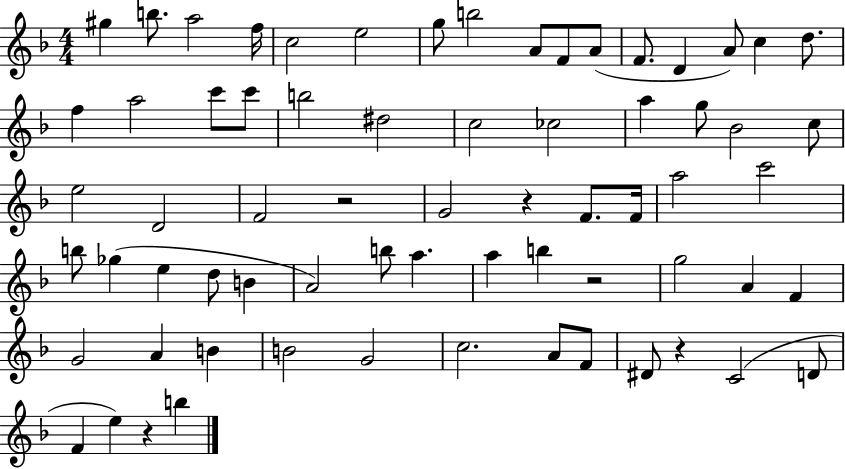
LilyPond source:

{
  \clef treble
  \numericTimeSignature
  \time 4/4
  \key f \major
  gis''4 b''8. a''2 f''16 | c''2 e''2 | g''8 b''2 a'8 f'8 a'8( | f'8. d'4 a'8) c''4 d''8. | \break f''4 a''2 c'''8 c'''8 | b''2 dis''2 | c''2 ces''2 | a''4 g''8 bes'2 c''8 | \break e''2 d'2 | f'2 r2 | g'2 r4 f'8. f'16 | a''2 c'''2 | \break b''8 ges''4( e''4 d''8 b'4 | a'2) b''8 a''4. | a''4 b''4 r2 | g''2 a'4 f'4 | \break g'2 a'4 b'4 | b'2 g'2 | c''2. a'8 f'8 | dis'8 r4 c'2( d'8 | \break f'4 e''4) r4 b''4 | \bar "|."
}